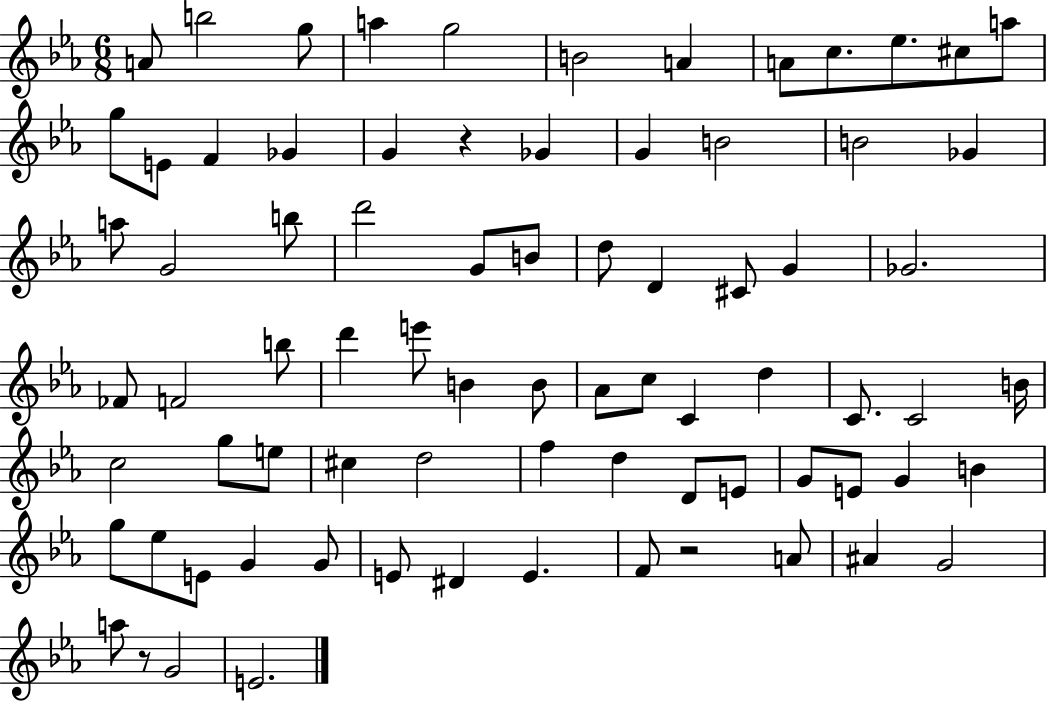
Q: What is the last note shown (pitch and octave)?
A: E4